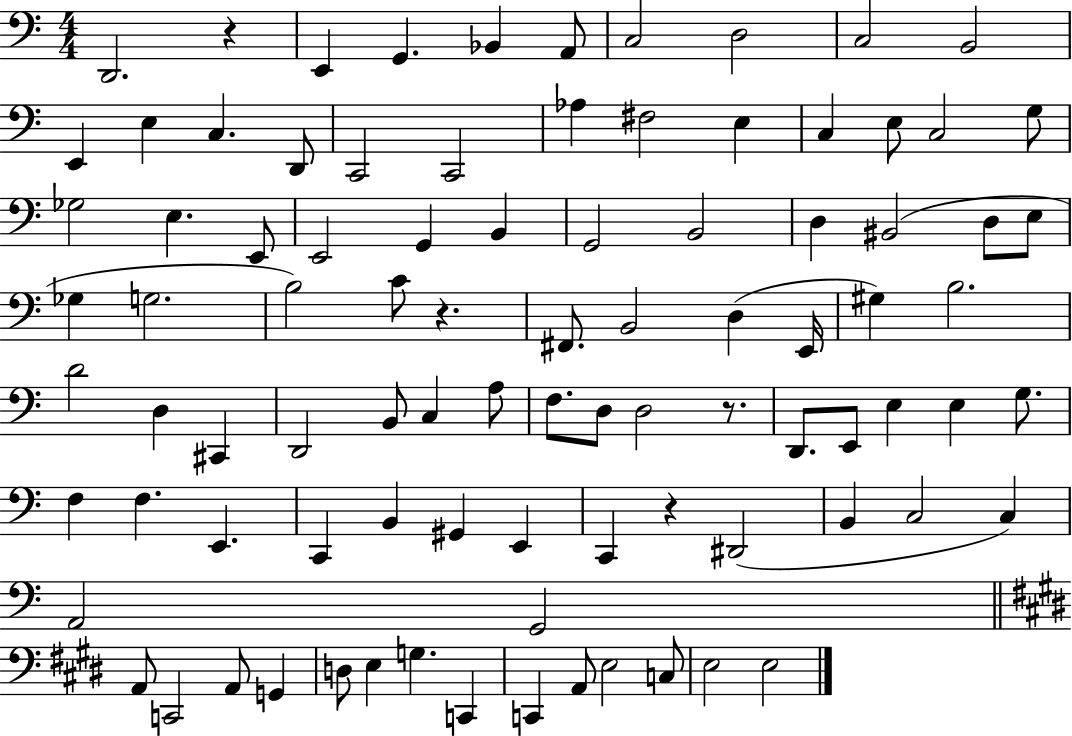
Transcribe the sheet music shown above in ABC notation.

X:1
T:
M:4/4
L:1/8
K:C clef=bass
D,,6 z2 | E,,2 G,,3 _B,,2 A,, | C,4 D,4 | C,4 B,,4 |
E,,2 E,2 C,3 D,, | C,,4 C,,4 | _A,2 ^F,4 E,2 | C,2 E, C,4 G, |
_G,4 E,3 E,, | E,,4 G,,2 B,,2 | G,,4 B,,4 | D,2 (^B,,4 D, E, |
_G,2 =G,6 | B,4) C z3 | ^F,,3/2 B,,4 (D,2 E,,/2 | ^G,2) B,6 |
D4 D,2 ^C,,2 | D,,4 B,, C,2 A, | F,3/2 D, D,4 z3/2 | D,,3/2 E,, E,2 E,2 G,3/2 |
F,2 F,3 E,,3 | C,,2 B,,2 ^G,,2 E,,2 | C,,2 z2 (^D,,4 | B,,2 C,4 C,2) |
A,,4 G,,4 ||
K:E clef=bass
A,, =C,,4 A,, =G,,2 | =D, E,2 =G,3 =C,,2 | =C,,2 A,, E,4 =C, | E,4 E,4 |]